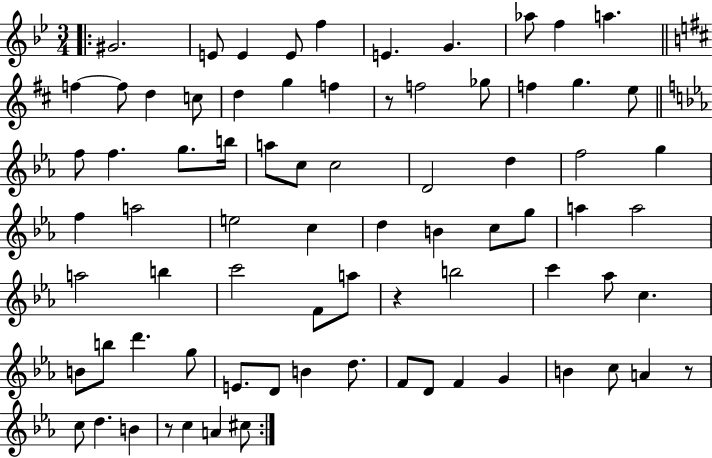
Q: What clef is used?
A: treble